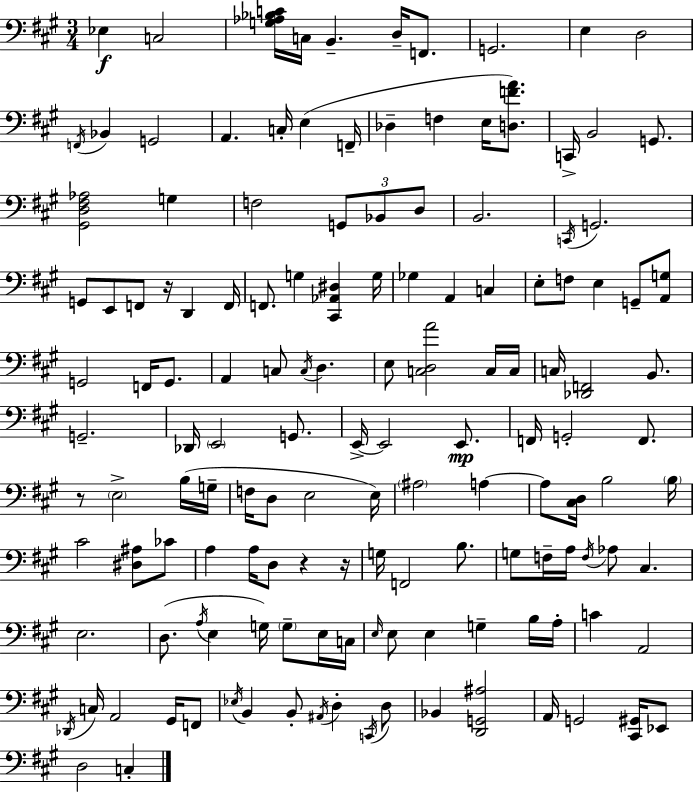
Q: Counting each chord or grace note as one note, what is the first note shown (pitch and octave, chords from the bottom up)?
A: Eb3